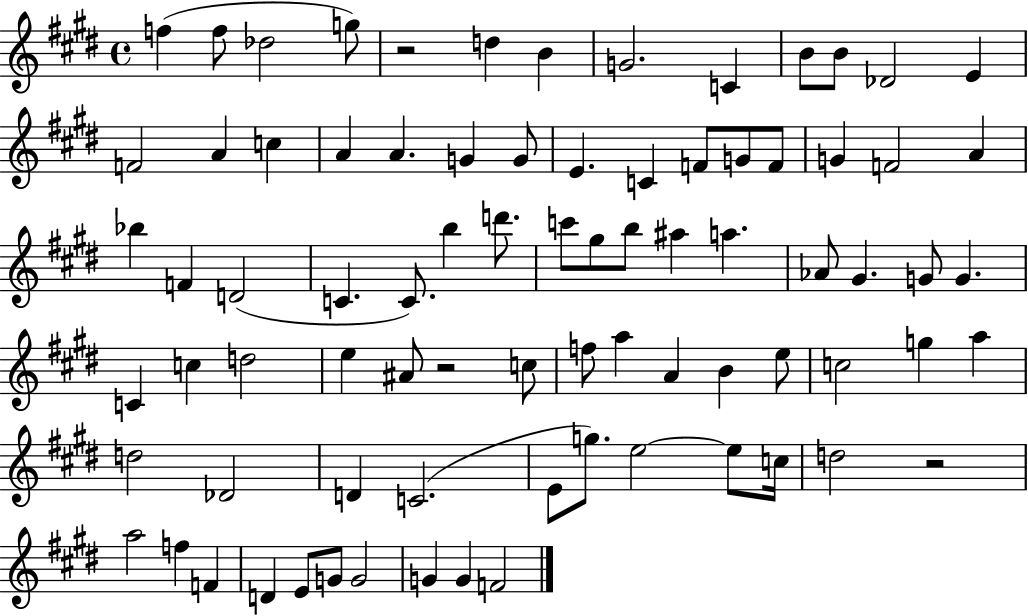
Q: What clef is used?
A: treble